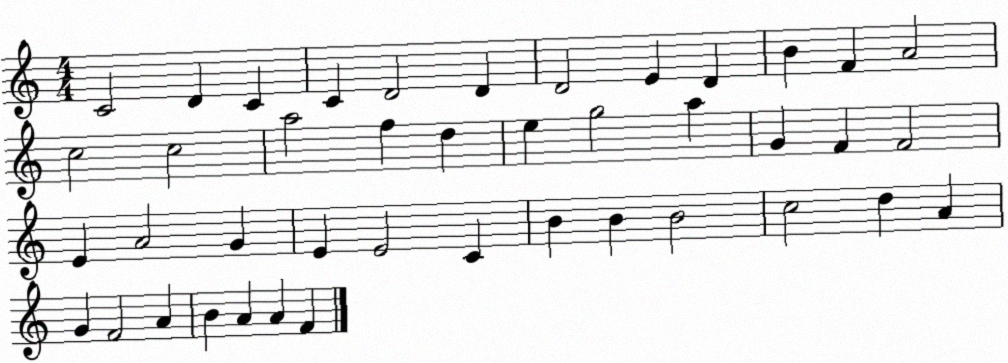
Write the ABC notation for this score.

X:1
T:
M:4/4
L:1/8
K:C
C4 D2 C2 | C2 D4 D2 | D4 E2 D2 | B2 F2 A4 |
c4 c4 | a4 f2 d2 | e2 g4 a2 | G2 F2 F4 |
E2 A4 G2 | E2 E4 C2 | B2 B2 B4 | c4 d2 A2 |
G2 F4 A2 | B2 A2 A2 F2 |]